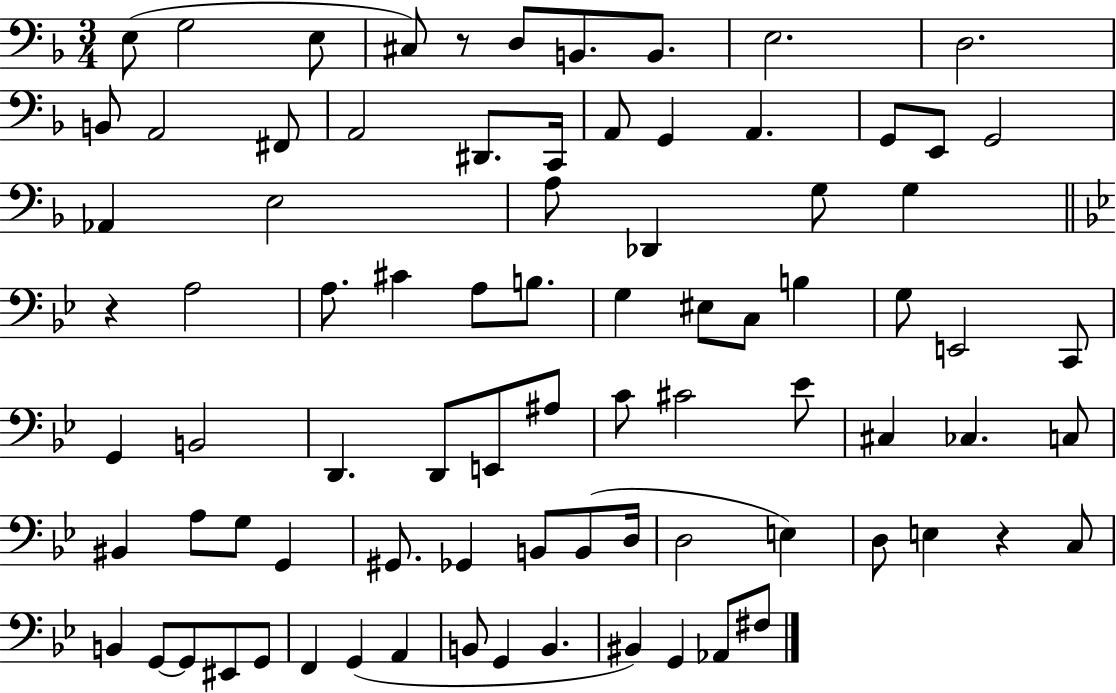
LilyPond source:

{
  \clef bass
  \numericTimeSignature
  \time 3/4
  \key f \major
  e8( g2 e8 | cis8) r8 d8 b,8. b,8. | e2. | d2. | \break b,8 a,2 fis,8 | a,2 dis,8. c,16 | a,8 g,4 a,4. | g,8 e,8 g,2 | \break aes,4 e2 | a8 des,4 g8 g4 | \bar "||" \break \key g \minor r4 a2 | a8. cis'4 a8 b8. | g4 eis8 c8 b4 | g8 e,2 c,8 | \break g,4 b,2 | d,4. d,8 e,8 ais8 | c'8 cis'2 ees'8 | cis4 ces4. c8 | \break bis,4 a8 g8 g,4 | gis,8. ges,4 b,8 b,8( d16 | d2 e4) | d8 e4 r4 c8 | \break b,4 g,8~ g,8 eis,8 g,8 | f,4 g,4( a,4 | b,8 g,4 b,4. | bis,4) g,4 aes,8 fis8 | \break \bar "|."
}